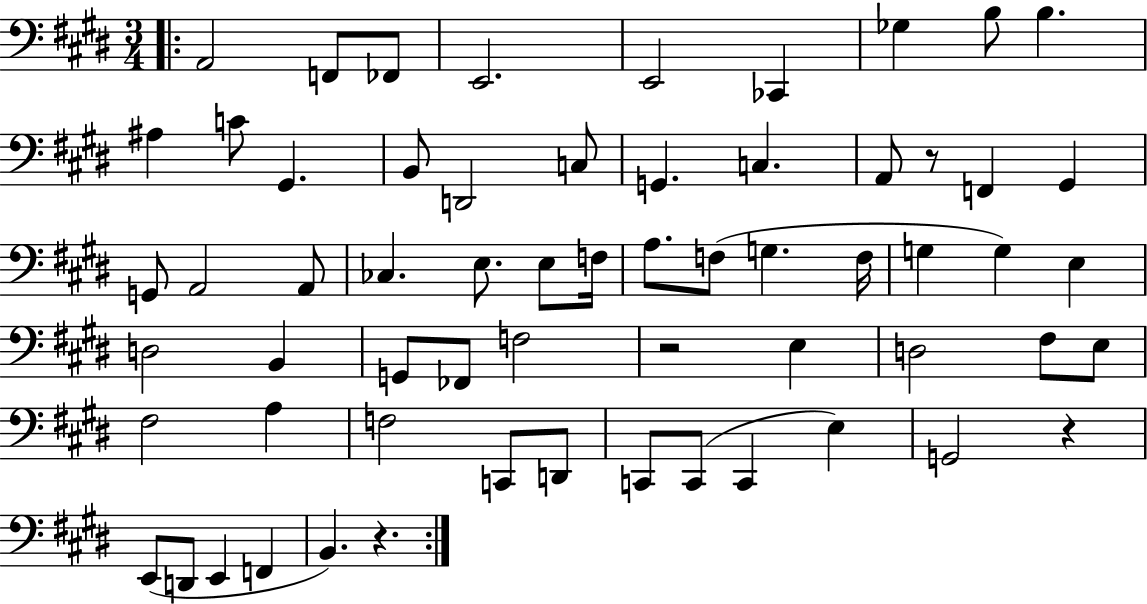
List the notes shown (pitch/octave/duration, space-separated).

A2/h F2/e Fb2/e E2/h. E2/h Cb2/q Gb3/q B3/e B3/q. A#3/q C4/e G#2/q. B2/e D2/h C3/e G2/q. C3/q. A2/e R/e F2/q G#2/q G2/e A2/h A2/e Cb3/q. E3/e. E3/e F3/s A3/e. F3/e G3/q. F3/s G3/q G3/q E3/q D3/h B2/q G2/e Fb2/e F3/h R/h E3/q D3/h F#3/e E3/e F#3/h A3/q F3/h C2/e D2/e C2/e C2/e C2/q E3/q G2/h R/q E2/e D2/e E2/q F2/q B2/q. R/q.